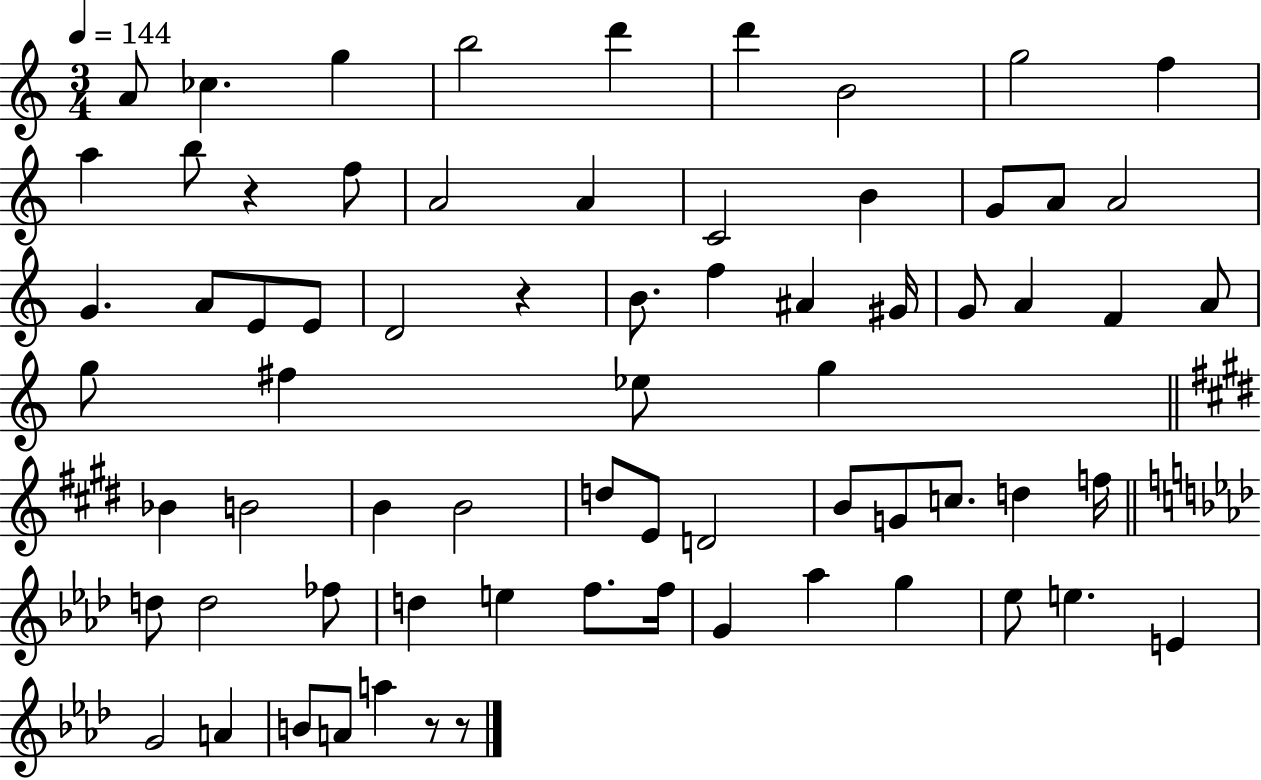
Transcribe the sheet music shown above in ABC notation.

X:1
T:
M:3/4
L:1/8
Q:1/4=144
K:C
A _c3 g2 | b4 d'2 | d'2 B4 | g4 f2 |
a2 b z2 f | A4 A2 | C4 B2 | G A A4 |
G3 A E E | D4 z2 | B3/2 f2 ^A2 ^G/2 | G A2 F2 A |
g ^f2 _e g2 ||
K:E
_B2 =B4 | B2 B4 | =d E =D4 | B =G =c3/2 =d2 =f/2 ||
K:Ab
=d =d4 _f | =d2 =e2 f3/2 f/2 | G2 a2 g2 | e =e3 =E2 |
G4 =A2 | =B =A =a2 z z |]